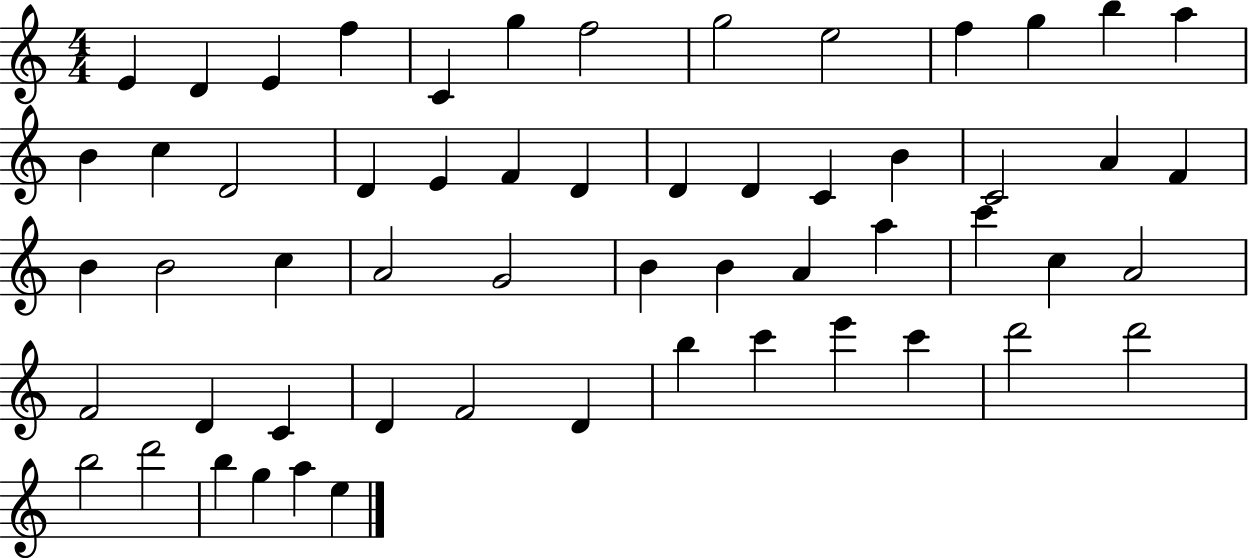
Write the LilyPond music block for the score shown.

{
  \clef treble
  \numericTimeSignature
  \time 4/4
  \key c \major
  e'4 d'4 e'4 f''4 | c'4 g''4 f''2 | g''2 e''2 | f''4 g''4 b''4 a''4 | \break b'4 c''4 d'2 | d'4 e'4 f'4 d'4 | d'4 d'4 c'4 b'4 | c'2 a'4 f'4 | \break b'4 b'2 c''4 | a'2 g'2 | b'4 b'4 a'4 a''4 | c'''4 c''4 a'2 | \break f'2 d'4 c'4 | d'4 f'2 d'4 | b''4 c'''4 e'''4 c'''4 | d'''2 d'''2 | \break b''2 d'''2 | b''4 g''4 a''4 e''4 | \bar "|."
}